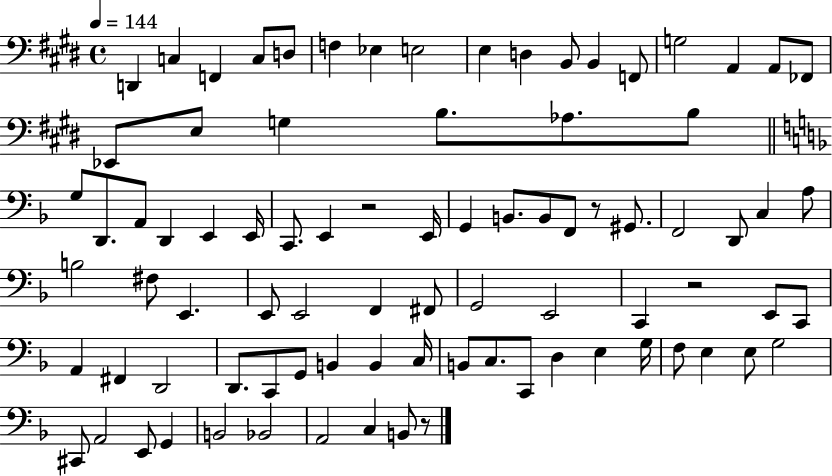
X:1
T:
M:C
L:1/8
Q:1/4=144
K:E clef=bass
=D,,2 =C,2 =F,,2 =C, =D, | =F,2 _E,2 =E,4 | E,2 =D,2 B,, B,,2 =F,, | =G,4 A,,2 A,, _F,, |
_E,, =E, =G,2 B,3/2 _A,3/2 B, ||
K:Dm clef=bass
G, D,,3/2 A,, D,,2 E,,2 E,,/2 | C,,3/2 E,,2 z4 E,,/2 | G,,2 =B,,3/2 =B,, F,, z ^G,,3/2 | F,,4 D,, C,2 A, |
=B,4 ^F, E,,3 | E,, E,,4 F,,2 ^F,, | G,,4 E,,4 | C,,2 z4 E,, C,, |
A,,2 ^F,,2 D,,4 | D,,3/2 C,, G,, =B,,2 =B,,2 C,/2 | =B,, C,3/2 C,, D,2 E,2 G,/2 | F, E,2 E, G,4 |
^C,, A,,4 E,, G,,2 | =B,,4 _B,,4 | A,,4 C,2 =B,, z |]